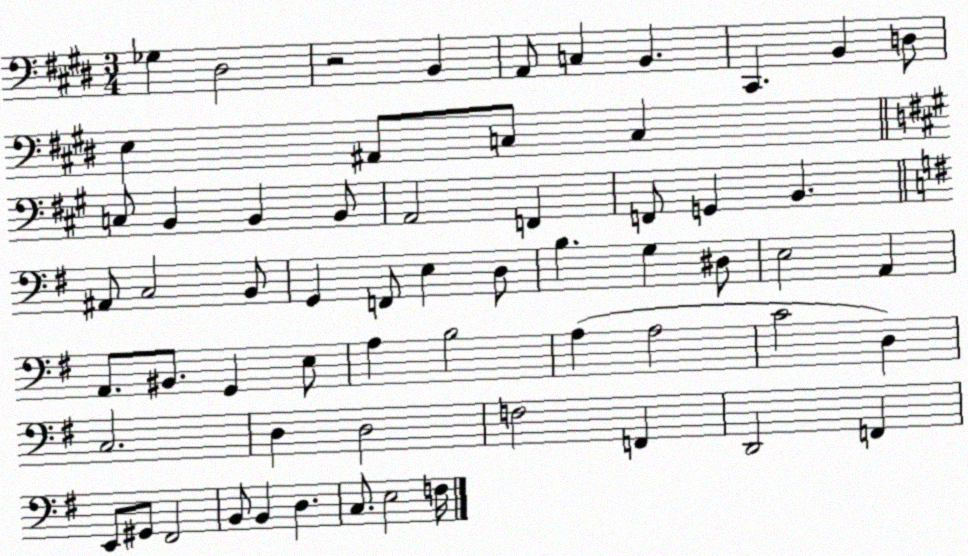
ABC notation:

X:1
T:
M:3/4
L:1/8
K:E clef=bass
_G,2 D,4 | z4 B,,2 | A,, =C,2 B,,3 | C,,3 B,,2 =D, |
E,2 ^A,, =C, =C,2 ||
K:A clef=bass
=C, B,,2 B,,2 B,, | A,,4 =F,,2 | =F,, =G,,2 B,,3 ||
K:G clef=bass
^A,, C,4 B,, | G,,2 =F,, E,2 D, | B,3 G,2 ^D, | E,4 A,,2 |
A,,3/2 ^B,,3/2 G,,2 E, | A,2 B,4 | (A,2 A,4 | C4 D,2) |
C,6 | D,2 D,4 | =F,4 =F,,2 | D,,4 =F,,2 |
E,, ^G,, F,,4 | B,, B,,2 D,3 | C,3/2 E,4 =F,/2 |]